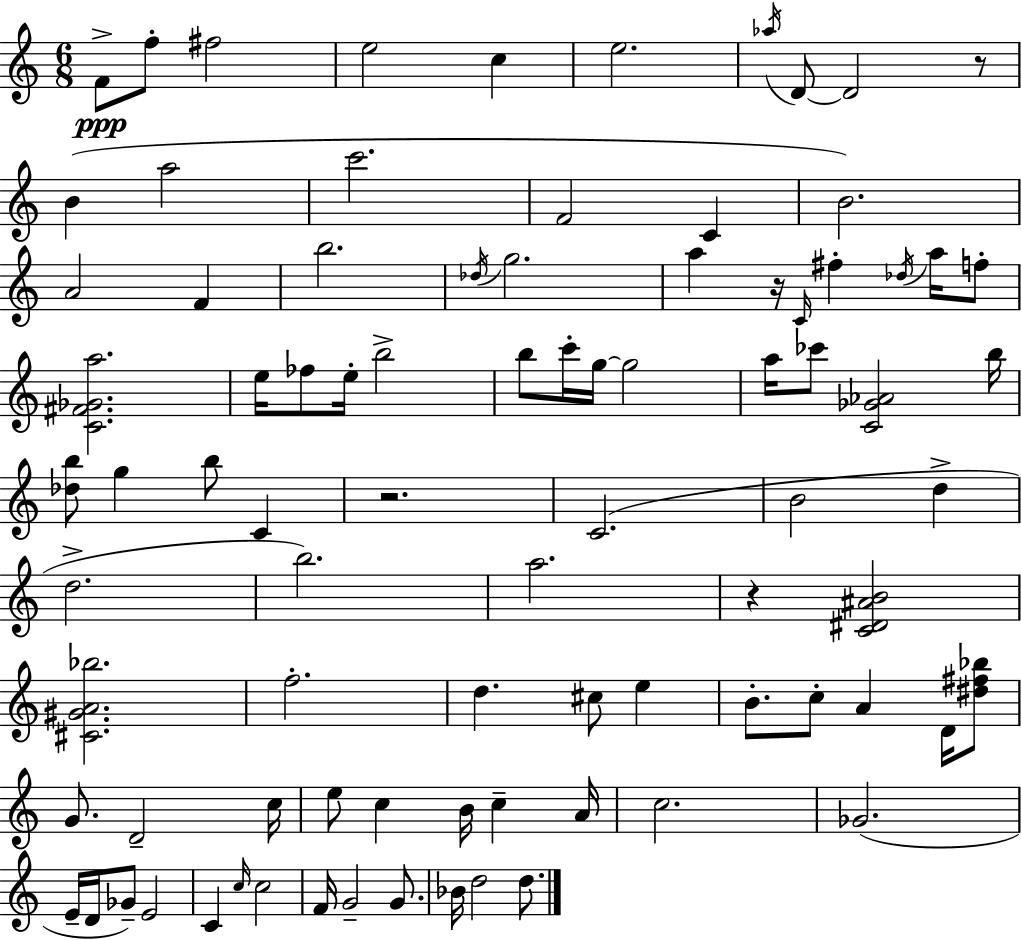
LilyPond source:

{
  \clef treble
  \numericTimeSignature
  \time 6/8
  \key c \major
  f'8->\ppp f''8-. fis''2 | e''2 c''4 | e''2. | \acciaccatura { aes''16 } d'8~ d'2 r8 | \break b'4( a''2 | c'''2. | f'2 c'4 | b'2.) | \break a'2 f'4 | b''2. | \acciaccatura { des''16 } g''2. | a''4 r16 \grace { c'16 } fis''4-. \acciaccatura { des''16 } a''16 f''8-. | \break <c' fis' ges' a''>2. | e''16 fes''8 e''16-. b''2-> | b''8 c'''16-. g''16~ g''2 | a''16 ces'''8 <c' ges' aes'>2 b''16 | \break <des'' b''>8 g''4 b''8 c'4 | r2. | c'2.( | b'2 d''4-> | \break d''2.-> | b''2.) | a''2. | r4 <c' dis' ais' b'>2 | \break <cis' gis' a' bes''>2. | f''2.-. | d''4. cis''8 e''4 | b'8.-. c''8-. a'4 d'16 <dis'' fis'' bes''>8 | \break g'8. d'2-- c''16 | e''8 c''4 b'16 c''4-- a'16 | c''2. | ges'2.( | \break e'16-- d'16 ges'8--) e'2 | c'4 \grace { c''16 } c''2 | f'16 g'2-- g'8. | bes'16 d''2 d''8. | \break \bar "|."
}